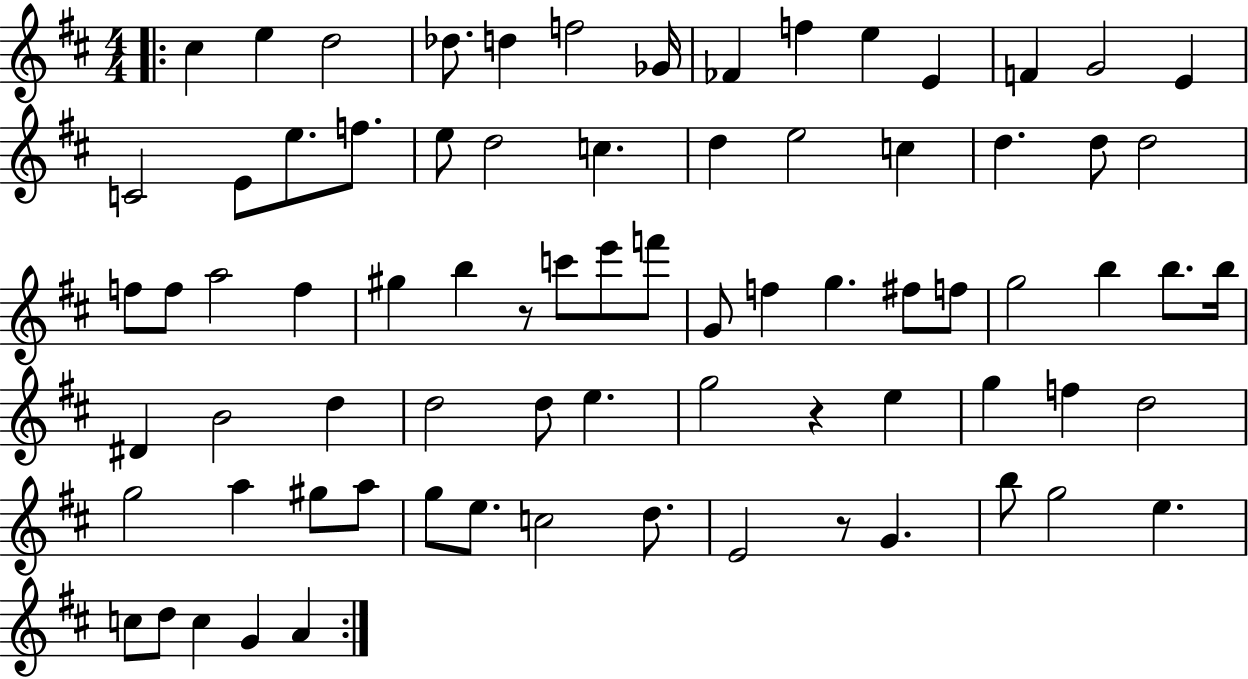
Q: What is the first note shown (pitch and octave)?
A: C#5